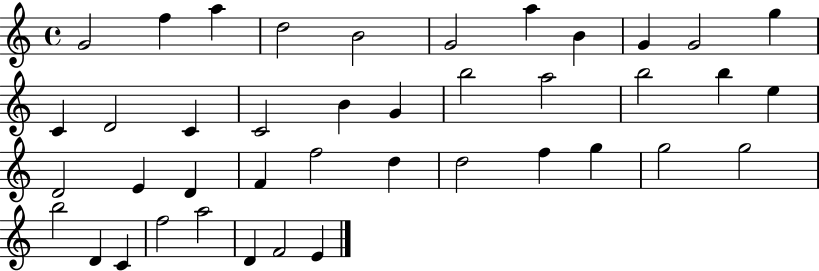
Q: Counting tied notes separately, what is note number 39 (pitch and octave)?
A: D4